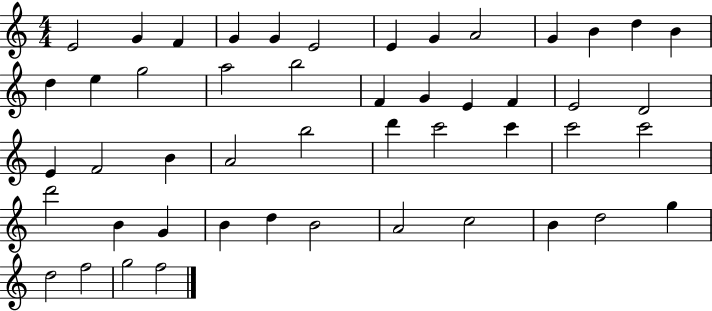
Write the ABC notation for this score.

X:1
T:
M:4/4
L:1/8
K:C
E4 G2 F2 | G2 G2 E4 | E2 G2 A4 | G2 B2 d2 B2 |
d2 e2 g4 | a4 b4 | F2 G2 E2 F2 | E4 D4 |
E2 F4 B2 | A4 b4 | d'2 c'4 c'2 | c'4 c'4 |
d'4 B2 G2 | B2 d2 B4 | A4 c4 | B2 d4 g2 |
d4 f4 | g4 f4 |]